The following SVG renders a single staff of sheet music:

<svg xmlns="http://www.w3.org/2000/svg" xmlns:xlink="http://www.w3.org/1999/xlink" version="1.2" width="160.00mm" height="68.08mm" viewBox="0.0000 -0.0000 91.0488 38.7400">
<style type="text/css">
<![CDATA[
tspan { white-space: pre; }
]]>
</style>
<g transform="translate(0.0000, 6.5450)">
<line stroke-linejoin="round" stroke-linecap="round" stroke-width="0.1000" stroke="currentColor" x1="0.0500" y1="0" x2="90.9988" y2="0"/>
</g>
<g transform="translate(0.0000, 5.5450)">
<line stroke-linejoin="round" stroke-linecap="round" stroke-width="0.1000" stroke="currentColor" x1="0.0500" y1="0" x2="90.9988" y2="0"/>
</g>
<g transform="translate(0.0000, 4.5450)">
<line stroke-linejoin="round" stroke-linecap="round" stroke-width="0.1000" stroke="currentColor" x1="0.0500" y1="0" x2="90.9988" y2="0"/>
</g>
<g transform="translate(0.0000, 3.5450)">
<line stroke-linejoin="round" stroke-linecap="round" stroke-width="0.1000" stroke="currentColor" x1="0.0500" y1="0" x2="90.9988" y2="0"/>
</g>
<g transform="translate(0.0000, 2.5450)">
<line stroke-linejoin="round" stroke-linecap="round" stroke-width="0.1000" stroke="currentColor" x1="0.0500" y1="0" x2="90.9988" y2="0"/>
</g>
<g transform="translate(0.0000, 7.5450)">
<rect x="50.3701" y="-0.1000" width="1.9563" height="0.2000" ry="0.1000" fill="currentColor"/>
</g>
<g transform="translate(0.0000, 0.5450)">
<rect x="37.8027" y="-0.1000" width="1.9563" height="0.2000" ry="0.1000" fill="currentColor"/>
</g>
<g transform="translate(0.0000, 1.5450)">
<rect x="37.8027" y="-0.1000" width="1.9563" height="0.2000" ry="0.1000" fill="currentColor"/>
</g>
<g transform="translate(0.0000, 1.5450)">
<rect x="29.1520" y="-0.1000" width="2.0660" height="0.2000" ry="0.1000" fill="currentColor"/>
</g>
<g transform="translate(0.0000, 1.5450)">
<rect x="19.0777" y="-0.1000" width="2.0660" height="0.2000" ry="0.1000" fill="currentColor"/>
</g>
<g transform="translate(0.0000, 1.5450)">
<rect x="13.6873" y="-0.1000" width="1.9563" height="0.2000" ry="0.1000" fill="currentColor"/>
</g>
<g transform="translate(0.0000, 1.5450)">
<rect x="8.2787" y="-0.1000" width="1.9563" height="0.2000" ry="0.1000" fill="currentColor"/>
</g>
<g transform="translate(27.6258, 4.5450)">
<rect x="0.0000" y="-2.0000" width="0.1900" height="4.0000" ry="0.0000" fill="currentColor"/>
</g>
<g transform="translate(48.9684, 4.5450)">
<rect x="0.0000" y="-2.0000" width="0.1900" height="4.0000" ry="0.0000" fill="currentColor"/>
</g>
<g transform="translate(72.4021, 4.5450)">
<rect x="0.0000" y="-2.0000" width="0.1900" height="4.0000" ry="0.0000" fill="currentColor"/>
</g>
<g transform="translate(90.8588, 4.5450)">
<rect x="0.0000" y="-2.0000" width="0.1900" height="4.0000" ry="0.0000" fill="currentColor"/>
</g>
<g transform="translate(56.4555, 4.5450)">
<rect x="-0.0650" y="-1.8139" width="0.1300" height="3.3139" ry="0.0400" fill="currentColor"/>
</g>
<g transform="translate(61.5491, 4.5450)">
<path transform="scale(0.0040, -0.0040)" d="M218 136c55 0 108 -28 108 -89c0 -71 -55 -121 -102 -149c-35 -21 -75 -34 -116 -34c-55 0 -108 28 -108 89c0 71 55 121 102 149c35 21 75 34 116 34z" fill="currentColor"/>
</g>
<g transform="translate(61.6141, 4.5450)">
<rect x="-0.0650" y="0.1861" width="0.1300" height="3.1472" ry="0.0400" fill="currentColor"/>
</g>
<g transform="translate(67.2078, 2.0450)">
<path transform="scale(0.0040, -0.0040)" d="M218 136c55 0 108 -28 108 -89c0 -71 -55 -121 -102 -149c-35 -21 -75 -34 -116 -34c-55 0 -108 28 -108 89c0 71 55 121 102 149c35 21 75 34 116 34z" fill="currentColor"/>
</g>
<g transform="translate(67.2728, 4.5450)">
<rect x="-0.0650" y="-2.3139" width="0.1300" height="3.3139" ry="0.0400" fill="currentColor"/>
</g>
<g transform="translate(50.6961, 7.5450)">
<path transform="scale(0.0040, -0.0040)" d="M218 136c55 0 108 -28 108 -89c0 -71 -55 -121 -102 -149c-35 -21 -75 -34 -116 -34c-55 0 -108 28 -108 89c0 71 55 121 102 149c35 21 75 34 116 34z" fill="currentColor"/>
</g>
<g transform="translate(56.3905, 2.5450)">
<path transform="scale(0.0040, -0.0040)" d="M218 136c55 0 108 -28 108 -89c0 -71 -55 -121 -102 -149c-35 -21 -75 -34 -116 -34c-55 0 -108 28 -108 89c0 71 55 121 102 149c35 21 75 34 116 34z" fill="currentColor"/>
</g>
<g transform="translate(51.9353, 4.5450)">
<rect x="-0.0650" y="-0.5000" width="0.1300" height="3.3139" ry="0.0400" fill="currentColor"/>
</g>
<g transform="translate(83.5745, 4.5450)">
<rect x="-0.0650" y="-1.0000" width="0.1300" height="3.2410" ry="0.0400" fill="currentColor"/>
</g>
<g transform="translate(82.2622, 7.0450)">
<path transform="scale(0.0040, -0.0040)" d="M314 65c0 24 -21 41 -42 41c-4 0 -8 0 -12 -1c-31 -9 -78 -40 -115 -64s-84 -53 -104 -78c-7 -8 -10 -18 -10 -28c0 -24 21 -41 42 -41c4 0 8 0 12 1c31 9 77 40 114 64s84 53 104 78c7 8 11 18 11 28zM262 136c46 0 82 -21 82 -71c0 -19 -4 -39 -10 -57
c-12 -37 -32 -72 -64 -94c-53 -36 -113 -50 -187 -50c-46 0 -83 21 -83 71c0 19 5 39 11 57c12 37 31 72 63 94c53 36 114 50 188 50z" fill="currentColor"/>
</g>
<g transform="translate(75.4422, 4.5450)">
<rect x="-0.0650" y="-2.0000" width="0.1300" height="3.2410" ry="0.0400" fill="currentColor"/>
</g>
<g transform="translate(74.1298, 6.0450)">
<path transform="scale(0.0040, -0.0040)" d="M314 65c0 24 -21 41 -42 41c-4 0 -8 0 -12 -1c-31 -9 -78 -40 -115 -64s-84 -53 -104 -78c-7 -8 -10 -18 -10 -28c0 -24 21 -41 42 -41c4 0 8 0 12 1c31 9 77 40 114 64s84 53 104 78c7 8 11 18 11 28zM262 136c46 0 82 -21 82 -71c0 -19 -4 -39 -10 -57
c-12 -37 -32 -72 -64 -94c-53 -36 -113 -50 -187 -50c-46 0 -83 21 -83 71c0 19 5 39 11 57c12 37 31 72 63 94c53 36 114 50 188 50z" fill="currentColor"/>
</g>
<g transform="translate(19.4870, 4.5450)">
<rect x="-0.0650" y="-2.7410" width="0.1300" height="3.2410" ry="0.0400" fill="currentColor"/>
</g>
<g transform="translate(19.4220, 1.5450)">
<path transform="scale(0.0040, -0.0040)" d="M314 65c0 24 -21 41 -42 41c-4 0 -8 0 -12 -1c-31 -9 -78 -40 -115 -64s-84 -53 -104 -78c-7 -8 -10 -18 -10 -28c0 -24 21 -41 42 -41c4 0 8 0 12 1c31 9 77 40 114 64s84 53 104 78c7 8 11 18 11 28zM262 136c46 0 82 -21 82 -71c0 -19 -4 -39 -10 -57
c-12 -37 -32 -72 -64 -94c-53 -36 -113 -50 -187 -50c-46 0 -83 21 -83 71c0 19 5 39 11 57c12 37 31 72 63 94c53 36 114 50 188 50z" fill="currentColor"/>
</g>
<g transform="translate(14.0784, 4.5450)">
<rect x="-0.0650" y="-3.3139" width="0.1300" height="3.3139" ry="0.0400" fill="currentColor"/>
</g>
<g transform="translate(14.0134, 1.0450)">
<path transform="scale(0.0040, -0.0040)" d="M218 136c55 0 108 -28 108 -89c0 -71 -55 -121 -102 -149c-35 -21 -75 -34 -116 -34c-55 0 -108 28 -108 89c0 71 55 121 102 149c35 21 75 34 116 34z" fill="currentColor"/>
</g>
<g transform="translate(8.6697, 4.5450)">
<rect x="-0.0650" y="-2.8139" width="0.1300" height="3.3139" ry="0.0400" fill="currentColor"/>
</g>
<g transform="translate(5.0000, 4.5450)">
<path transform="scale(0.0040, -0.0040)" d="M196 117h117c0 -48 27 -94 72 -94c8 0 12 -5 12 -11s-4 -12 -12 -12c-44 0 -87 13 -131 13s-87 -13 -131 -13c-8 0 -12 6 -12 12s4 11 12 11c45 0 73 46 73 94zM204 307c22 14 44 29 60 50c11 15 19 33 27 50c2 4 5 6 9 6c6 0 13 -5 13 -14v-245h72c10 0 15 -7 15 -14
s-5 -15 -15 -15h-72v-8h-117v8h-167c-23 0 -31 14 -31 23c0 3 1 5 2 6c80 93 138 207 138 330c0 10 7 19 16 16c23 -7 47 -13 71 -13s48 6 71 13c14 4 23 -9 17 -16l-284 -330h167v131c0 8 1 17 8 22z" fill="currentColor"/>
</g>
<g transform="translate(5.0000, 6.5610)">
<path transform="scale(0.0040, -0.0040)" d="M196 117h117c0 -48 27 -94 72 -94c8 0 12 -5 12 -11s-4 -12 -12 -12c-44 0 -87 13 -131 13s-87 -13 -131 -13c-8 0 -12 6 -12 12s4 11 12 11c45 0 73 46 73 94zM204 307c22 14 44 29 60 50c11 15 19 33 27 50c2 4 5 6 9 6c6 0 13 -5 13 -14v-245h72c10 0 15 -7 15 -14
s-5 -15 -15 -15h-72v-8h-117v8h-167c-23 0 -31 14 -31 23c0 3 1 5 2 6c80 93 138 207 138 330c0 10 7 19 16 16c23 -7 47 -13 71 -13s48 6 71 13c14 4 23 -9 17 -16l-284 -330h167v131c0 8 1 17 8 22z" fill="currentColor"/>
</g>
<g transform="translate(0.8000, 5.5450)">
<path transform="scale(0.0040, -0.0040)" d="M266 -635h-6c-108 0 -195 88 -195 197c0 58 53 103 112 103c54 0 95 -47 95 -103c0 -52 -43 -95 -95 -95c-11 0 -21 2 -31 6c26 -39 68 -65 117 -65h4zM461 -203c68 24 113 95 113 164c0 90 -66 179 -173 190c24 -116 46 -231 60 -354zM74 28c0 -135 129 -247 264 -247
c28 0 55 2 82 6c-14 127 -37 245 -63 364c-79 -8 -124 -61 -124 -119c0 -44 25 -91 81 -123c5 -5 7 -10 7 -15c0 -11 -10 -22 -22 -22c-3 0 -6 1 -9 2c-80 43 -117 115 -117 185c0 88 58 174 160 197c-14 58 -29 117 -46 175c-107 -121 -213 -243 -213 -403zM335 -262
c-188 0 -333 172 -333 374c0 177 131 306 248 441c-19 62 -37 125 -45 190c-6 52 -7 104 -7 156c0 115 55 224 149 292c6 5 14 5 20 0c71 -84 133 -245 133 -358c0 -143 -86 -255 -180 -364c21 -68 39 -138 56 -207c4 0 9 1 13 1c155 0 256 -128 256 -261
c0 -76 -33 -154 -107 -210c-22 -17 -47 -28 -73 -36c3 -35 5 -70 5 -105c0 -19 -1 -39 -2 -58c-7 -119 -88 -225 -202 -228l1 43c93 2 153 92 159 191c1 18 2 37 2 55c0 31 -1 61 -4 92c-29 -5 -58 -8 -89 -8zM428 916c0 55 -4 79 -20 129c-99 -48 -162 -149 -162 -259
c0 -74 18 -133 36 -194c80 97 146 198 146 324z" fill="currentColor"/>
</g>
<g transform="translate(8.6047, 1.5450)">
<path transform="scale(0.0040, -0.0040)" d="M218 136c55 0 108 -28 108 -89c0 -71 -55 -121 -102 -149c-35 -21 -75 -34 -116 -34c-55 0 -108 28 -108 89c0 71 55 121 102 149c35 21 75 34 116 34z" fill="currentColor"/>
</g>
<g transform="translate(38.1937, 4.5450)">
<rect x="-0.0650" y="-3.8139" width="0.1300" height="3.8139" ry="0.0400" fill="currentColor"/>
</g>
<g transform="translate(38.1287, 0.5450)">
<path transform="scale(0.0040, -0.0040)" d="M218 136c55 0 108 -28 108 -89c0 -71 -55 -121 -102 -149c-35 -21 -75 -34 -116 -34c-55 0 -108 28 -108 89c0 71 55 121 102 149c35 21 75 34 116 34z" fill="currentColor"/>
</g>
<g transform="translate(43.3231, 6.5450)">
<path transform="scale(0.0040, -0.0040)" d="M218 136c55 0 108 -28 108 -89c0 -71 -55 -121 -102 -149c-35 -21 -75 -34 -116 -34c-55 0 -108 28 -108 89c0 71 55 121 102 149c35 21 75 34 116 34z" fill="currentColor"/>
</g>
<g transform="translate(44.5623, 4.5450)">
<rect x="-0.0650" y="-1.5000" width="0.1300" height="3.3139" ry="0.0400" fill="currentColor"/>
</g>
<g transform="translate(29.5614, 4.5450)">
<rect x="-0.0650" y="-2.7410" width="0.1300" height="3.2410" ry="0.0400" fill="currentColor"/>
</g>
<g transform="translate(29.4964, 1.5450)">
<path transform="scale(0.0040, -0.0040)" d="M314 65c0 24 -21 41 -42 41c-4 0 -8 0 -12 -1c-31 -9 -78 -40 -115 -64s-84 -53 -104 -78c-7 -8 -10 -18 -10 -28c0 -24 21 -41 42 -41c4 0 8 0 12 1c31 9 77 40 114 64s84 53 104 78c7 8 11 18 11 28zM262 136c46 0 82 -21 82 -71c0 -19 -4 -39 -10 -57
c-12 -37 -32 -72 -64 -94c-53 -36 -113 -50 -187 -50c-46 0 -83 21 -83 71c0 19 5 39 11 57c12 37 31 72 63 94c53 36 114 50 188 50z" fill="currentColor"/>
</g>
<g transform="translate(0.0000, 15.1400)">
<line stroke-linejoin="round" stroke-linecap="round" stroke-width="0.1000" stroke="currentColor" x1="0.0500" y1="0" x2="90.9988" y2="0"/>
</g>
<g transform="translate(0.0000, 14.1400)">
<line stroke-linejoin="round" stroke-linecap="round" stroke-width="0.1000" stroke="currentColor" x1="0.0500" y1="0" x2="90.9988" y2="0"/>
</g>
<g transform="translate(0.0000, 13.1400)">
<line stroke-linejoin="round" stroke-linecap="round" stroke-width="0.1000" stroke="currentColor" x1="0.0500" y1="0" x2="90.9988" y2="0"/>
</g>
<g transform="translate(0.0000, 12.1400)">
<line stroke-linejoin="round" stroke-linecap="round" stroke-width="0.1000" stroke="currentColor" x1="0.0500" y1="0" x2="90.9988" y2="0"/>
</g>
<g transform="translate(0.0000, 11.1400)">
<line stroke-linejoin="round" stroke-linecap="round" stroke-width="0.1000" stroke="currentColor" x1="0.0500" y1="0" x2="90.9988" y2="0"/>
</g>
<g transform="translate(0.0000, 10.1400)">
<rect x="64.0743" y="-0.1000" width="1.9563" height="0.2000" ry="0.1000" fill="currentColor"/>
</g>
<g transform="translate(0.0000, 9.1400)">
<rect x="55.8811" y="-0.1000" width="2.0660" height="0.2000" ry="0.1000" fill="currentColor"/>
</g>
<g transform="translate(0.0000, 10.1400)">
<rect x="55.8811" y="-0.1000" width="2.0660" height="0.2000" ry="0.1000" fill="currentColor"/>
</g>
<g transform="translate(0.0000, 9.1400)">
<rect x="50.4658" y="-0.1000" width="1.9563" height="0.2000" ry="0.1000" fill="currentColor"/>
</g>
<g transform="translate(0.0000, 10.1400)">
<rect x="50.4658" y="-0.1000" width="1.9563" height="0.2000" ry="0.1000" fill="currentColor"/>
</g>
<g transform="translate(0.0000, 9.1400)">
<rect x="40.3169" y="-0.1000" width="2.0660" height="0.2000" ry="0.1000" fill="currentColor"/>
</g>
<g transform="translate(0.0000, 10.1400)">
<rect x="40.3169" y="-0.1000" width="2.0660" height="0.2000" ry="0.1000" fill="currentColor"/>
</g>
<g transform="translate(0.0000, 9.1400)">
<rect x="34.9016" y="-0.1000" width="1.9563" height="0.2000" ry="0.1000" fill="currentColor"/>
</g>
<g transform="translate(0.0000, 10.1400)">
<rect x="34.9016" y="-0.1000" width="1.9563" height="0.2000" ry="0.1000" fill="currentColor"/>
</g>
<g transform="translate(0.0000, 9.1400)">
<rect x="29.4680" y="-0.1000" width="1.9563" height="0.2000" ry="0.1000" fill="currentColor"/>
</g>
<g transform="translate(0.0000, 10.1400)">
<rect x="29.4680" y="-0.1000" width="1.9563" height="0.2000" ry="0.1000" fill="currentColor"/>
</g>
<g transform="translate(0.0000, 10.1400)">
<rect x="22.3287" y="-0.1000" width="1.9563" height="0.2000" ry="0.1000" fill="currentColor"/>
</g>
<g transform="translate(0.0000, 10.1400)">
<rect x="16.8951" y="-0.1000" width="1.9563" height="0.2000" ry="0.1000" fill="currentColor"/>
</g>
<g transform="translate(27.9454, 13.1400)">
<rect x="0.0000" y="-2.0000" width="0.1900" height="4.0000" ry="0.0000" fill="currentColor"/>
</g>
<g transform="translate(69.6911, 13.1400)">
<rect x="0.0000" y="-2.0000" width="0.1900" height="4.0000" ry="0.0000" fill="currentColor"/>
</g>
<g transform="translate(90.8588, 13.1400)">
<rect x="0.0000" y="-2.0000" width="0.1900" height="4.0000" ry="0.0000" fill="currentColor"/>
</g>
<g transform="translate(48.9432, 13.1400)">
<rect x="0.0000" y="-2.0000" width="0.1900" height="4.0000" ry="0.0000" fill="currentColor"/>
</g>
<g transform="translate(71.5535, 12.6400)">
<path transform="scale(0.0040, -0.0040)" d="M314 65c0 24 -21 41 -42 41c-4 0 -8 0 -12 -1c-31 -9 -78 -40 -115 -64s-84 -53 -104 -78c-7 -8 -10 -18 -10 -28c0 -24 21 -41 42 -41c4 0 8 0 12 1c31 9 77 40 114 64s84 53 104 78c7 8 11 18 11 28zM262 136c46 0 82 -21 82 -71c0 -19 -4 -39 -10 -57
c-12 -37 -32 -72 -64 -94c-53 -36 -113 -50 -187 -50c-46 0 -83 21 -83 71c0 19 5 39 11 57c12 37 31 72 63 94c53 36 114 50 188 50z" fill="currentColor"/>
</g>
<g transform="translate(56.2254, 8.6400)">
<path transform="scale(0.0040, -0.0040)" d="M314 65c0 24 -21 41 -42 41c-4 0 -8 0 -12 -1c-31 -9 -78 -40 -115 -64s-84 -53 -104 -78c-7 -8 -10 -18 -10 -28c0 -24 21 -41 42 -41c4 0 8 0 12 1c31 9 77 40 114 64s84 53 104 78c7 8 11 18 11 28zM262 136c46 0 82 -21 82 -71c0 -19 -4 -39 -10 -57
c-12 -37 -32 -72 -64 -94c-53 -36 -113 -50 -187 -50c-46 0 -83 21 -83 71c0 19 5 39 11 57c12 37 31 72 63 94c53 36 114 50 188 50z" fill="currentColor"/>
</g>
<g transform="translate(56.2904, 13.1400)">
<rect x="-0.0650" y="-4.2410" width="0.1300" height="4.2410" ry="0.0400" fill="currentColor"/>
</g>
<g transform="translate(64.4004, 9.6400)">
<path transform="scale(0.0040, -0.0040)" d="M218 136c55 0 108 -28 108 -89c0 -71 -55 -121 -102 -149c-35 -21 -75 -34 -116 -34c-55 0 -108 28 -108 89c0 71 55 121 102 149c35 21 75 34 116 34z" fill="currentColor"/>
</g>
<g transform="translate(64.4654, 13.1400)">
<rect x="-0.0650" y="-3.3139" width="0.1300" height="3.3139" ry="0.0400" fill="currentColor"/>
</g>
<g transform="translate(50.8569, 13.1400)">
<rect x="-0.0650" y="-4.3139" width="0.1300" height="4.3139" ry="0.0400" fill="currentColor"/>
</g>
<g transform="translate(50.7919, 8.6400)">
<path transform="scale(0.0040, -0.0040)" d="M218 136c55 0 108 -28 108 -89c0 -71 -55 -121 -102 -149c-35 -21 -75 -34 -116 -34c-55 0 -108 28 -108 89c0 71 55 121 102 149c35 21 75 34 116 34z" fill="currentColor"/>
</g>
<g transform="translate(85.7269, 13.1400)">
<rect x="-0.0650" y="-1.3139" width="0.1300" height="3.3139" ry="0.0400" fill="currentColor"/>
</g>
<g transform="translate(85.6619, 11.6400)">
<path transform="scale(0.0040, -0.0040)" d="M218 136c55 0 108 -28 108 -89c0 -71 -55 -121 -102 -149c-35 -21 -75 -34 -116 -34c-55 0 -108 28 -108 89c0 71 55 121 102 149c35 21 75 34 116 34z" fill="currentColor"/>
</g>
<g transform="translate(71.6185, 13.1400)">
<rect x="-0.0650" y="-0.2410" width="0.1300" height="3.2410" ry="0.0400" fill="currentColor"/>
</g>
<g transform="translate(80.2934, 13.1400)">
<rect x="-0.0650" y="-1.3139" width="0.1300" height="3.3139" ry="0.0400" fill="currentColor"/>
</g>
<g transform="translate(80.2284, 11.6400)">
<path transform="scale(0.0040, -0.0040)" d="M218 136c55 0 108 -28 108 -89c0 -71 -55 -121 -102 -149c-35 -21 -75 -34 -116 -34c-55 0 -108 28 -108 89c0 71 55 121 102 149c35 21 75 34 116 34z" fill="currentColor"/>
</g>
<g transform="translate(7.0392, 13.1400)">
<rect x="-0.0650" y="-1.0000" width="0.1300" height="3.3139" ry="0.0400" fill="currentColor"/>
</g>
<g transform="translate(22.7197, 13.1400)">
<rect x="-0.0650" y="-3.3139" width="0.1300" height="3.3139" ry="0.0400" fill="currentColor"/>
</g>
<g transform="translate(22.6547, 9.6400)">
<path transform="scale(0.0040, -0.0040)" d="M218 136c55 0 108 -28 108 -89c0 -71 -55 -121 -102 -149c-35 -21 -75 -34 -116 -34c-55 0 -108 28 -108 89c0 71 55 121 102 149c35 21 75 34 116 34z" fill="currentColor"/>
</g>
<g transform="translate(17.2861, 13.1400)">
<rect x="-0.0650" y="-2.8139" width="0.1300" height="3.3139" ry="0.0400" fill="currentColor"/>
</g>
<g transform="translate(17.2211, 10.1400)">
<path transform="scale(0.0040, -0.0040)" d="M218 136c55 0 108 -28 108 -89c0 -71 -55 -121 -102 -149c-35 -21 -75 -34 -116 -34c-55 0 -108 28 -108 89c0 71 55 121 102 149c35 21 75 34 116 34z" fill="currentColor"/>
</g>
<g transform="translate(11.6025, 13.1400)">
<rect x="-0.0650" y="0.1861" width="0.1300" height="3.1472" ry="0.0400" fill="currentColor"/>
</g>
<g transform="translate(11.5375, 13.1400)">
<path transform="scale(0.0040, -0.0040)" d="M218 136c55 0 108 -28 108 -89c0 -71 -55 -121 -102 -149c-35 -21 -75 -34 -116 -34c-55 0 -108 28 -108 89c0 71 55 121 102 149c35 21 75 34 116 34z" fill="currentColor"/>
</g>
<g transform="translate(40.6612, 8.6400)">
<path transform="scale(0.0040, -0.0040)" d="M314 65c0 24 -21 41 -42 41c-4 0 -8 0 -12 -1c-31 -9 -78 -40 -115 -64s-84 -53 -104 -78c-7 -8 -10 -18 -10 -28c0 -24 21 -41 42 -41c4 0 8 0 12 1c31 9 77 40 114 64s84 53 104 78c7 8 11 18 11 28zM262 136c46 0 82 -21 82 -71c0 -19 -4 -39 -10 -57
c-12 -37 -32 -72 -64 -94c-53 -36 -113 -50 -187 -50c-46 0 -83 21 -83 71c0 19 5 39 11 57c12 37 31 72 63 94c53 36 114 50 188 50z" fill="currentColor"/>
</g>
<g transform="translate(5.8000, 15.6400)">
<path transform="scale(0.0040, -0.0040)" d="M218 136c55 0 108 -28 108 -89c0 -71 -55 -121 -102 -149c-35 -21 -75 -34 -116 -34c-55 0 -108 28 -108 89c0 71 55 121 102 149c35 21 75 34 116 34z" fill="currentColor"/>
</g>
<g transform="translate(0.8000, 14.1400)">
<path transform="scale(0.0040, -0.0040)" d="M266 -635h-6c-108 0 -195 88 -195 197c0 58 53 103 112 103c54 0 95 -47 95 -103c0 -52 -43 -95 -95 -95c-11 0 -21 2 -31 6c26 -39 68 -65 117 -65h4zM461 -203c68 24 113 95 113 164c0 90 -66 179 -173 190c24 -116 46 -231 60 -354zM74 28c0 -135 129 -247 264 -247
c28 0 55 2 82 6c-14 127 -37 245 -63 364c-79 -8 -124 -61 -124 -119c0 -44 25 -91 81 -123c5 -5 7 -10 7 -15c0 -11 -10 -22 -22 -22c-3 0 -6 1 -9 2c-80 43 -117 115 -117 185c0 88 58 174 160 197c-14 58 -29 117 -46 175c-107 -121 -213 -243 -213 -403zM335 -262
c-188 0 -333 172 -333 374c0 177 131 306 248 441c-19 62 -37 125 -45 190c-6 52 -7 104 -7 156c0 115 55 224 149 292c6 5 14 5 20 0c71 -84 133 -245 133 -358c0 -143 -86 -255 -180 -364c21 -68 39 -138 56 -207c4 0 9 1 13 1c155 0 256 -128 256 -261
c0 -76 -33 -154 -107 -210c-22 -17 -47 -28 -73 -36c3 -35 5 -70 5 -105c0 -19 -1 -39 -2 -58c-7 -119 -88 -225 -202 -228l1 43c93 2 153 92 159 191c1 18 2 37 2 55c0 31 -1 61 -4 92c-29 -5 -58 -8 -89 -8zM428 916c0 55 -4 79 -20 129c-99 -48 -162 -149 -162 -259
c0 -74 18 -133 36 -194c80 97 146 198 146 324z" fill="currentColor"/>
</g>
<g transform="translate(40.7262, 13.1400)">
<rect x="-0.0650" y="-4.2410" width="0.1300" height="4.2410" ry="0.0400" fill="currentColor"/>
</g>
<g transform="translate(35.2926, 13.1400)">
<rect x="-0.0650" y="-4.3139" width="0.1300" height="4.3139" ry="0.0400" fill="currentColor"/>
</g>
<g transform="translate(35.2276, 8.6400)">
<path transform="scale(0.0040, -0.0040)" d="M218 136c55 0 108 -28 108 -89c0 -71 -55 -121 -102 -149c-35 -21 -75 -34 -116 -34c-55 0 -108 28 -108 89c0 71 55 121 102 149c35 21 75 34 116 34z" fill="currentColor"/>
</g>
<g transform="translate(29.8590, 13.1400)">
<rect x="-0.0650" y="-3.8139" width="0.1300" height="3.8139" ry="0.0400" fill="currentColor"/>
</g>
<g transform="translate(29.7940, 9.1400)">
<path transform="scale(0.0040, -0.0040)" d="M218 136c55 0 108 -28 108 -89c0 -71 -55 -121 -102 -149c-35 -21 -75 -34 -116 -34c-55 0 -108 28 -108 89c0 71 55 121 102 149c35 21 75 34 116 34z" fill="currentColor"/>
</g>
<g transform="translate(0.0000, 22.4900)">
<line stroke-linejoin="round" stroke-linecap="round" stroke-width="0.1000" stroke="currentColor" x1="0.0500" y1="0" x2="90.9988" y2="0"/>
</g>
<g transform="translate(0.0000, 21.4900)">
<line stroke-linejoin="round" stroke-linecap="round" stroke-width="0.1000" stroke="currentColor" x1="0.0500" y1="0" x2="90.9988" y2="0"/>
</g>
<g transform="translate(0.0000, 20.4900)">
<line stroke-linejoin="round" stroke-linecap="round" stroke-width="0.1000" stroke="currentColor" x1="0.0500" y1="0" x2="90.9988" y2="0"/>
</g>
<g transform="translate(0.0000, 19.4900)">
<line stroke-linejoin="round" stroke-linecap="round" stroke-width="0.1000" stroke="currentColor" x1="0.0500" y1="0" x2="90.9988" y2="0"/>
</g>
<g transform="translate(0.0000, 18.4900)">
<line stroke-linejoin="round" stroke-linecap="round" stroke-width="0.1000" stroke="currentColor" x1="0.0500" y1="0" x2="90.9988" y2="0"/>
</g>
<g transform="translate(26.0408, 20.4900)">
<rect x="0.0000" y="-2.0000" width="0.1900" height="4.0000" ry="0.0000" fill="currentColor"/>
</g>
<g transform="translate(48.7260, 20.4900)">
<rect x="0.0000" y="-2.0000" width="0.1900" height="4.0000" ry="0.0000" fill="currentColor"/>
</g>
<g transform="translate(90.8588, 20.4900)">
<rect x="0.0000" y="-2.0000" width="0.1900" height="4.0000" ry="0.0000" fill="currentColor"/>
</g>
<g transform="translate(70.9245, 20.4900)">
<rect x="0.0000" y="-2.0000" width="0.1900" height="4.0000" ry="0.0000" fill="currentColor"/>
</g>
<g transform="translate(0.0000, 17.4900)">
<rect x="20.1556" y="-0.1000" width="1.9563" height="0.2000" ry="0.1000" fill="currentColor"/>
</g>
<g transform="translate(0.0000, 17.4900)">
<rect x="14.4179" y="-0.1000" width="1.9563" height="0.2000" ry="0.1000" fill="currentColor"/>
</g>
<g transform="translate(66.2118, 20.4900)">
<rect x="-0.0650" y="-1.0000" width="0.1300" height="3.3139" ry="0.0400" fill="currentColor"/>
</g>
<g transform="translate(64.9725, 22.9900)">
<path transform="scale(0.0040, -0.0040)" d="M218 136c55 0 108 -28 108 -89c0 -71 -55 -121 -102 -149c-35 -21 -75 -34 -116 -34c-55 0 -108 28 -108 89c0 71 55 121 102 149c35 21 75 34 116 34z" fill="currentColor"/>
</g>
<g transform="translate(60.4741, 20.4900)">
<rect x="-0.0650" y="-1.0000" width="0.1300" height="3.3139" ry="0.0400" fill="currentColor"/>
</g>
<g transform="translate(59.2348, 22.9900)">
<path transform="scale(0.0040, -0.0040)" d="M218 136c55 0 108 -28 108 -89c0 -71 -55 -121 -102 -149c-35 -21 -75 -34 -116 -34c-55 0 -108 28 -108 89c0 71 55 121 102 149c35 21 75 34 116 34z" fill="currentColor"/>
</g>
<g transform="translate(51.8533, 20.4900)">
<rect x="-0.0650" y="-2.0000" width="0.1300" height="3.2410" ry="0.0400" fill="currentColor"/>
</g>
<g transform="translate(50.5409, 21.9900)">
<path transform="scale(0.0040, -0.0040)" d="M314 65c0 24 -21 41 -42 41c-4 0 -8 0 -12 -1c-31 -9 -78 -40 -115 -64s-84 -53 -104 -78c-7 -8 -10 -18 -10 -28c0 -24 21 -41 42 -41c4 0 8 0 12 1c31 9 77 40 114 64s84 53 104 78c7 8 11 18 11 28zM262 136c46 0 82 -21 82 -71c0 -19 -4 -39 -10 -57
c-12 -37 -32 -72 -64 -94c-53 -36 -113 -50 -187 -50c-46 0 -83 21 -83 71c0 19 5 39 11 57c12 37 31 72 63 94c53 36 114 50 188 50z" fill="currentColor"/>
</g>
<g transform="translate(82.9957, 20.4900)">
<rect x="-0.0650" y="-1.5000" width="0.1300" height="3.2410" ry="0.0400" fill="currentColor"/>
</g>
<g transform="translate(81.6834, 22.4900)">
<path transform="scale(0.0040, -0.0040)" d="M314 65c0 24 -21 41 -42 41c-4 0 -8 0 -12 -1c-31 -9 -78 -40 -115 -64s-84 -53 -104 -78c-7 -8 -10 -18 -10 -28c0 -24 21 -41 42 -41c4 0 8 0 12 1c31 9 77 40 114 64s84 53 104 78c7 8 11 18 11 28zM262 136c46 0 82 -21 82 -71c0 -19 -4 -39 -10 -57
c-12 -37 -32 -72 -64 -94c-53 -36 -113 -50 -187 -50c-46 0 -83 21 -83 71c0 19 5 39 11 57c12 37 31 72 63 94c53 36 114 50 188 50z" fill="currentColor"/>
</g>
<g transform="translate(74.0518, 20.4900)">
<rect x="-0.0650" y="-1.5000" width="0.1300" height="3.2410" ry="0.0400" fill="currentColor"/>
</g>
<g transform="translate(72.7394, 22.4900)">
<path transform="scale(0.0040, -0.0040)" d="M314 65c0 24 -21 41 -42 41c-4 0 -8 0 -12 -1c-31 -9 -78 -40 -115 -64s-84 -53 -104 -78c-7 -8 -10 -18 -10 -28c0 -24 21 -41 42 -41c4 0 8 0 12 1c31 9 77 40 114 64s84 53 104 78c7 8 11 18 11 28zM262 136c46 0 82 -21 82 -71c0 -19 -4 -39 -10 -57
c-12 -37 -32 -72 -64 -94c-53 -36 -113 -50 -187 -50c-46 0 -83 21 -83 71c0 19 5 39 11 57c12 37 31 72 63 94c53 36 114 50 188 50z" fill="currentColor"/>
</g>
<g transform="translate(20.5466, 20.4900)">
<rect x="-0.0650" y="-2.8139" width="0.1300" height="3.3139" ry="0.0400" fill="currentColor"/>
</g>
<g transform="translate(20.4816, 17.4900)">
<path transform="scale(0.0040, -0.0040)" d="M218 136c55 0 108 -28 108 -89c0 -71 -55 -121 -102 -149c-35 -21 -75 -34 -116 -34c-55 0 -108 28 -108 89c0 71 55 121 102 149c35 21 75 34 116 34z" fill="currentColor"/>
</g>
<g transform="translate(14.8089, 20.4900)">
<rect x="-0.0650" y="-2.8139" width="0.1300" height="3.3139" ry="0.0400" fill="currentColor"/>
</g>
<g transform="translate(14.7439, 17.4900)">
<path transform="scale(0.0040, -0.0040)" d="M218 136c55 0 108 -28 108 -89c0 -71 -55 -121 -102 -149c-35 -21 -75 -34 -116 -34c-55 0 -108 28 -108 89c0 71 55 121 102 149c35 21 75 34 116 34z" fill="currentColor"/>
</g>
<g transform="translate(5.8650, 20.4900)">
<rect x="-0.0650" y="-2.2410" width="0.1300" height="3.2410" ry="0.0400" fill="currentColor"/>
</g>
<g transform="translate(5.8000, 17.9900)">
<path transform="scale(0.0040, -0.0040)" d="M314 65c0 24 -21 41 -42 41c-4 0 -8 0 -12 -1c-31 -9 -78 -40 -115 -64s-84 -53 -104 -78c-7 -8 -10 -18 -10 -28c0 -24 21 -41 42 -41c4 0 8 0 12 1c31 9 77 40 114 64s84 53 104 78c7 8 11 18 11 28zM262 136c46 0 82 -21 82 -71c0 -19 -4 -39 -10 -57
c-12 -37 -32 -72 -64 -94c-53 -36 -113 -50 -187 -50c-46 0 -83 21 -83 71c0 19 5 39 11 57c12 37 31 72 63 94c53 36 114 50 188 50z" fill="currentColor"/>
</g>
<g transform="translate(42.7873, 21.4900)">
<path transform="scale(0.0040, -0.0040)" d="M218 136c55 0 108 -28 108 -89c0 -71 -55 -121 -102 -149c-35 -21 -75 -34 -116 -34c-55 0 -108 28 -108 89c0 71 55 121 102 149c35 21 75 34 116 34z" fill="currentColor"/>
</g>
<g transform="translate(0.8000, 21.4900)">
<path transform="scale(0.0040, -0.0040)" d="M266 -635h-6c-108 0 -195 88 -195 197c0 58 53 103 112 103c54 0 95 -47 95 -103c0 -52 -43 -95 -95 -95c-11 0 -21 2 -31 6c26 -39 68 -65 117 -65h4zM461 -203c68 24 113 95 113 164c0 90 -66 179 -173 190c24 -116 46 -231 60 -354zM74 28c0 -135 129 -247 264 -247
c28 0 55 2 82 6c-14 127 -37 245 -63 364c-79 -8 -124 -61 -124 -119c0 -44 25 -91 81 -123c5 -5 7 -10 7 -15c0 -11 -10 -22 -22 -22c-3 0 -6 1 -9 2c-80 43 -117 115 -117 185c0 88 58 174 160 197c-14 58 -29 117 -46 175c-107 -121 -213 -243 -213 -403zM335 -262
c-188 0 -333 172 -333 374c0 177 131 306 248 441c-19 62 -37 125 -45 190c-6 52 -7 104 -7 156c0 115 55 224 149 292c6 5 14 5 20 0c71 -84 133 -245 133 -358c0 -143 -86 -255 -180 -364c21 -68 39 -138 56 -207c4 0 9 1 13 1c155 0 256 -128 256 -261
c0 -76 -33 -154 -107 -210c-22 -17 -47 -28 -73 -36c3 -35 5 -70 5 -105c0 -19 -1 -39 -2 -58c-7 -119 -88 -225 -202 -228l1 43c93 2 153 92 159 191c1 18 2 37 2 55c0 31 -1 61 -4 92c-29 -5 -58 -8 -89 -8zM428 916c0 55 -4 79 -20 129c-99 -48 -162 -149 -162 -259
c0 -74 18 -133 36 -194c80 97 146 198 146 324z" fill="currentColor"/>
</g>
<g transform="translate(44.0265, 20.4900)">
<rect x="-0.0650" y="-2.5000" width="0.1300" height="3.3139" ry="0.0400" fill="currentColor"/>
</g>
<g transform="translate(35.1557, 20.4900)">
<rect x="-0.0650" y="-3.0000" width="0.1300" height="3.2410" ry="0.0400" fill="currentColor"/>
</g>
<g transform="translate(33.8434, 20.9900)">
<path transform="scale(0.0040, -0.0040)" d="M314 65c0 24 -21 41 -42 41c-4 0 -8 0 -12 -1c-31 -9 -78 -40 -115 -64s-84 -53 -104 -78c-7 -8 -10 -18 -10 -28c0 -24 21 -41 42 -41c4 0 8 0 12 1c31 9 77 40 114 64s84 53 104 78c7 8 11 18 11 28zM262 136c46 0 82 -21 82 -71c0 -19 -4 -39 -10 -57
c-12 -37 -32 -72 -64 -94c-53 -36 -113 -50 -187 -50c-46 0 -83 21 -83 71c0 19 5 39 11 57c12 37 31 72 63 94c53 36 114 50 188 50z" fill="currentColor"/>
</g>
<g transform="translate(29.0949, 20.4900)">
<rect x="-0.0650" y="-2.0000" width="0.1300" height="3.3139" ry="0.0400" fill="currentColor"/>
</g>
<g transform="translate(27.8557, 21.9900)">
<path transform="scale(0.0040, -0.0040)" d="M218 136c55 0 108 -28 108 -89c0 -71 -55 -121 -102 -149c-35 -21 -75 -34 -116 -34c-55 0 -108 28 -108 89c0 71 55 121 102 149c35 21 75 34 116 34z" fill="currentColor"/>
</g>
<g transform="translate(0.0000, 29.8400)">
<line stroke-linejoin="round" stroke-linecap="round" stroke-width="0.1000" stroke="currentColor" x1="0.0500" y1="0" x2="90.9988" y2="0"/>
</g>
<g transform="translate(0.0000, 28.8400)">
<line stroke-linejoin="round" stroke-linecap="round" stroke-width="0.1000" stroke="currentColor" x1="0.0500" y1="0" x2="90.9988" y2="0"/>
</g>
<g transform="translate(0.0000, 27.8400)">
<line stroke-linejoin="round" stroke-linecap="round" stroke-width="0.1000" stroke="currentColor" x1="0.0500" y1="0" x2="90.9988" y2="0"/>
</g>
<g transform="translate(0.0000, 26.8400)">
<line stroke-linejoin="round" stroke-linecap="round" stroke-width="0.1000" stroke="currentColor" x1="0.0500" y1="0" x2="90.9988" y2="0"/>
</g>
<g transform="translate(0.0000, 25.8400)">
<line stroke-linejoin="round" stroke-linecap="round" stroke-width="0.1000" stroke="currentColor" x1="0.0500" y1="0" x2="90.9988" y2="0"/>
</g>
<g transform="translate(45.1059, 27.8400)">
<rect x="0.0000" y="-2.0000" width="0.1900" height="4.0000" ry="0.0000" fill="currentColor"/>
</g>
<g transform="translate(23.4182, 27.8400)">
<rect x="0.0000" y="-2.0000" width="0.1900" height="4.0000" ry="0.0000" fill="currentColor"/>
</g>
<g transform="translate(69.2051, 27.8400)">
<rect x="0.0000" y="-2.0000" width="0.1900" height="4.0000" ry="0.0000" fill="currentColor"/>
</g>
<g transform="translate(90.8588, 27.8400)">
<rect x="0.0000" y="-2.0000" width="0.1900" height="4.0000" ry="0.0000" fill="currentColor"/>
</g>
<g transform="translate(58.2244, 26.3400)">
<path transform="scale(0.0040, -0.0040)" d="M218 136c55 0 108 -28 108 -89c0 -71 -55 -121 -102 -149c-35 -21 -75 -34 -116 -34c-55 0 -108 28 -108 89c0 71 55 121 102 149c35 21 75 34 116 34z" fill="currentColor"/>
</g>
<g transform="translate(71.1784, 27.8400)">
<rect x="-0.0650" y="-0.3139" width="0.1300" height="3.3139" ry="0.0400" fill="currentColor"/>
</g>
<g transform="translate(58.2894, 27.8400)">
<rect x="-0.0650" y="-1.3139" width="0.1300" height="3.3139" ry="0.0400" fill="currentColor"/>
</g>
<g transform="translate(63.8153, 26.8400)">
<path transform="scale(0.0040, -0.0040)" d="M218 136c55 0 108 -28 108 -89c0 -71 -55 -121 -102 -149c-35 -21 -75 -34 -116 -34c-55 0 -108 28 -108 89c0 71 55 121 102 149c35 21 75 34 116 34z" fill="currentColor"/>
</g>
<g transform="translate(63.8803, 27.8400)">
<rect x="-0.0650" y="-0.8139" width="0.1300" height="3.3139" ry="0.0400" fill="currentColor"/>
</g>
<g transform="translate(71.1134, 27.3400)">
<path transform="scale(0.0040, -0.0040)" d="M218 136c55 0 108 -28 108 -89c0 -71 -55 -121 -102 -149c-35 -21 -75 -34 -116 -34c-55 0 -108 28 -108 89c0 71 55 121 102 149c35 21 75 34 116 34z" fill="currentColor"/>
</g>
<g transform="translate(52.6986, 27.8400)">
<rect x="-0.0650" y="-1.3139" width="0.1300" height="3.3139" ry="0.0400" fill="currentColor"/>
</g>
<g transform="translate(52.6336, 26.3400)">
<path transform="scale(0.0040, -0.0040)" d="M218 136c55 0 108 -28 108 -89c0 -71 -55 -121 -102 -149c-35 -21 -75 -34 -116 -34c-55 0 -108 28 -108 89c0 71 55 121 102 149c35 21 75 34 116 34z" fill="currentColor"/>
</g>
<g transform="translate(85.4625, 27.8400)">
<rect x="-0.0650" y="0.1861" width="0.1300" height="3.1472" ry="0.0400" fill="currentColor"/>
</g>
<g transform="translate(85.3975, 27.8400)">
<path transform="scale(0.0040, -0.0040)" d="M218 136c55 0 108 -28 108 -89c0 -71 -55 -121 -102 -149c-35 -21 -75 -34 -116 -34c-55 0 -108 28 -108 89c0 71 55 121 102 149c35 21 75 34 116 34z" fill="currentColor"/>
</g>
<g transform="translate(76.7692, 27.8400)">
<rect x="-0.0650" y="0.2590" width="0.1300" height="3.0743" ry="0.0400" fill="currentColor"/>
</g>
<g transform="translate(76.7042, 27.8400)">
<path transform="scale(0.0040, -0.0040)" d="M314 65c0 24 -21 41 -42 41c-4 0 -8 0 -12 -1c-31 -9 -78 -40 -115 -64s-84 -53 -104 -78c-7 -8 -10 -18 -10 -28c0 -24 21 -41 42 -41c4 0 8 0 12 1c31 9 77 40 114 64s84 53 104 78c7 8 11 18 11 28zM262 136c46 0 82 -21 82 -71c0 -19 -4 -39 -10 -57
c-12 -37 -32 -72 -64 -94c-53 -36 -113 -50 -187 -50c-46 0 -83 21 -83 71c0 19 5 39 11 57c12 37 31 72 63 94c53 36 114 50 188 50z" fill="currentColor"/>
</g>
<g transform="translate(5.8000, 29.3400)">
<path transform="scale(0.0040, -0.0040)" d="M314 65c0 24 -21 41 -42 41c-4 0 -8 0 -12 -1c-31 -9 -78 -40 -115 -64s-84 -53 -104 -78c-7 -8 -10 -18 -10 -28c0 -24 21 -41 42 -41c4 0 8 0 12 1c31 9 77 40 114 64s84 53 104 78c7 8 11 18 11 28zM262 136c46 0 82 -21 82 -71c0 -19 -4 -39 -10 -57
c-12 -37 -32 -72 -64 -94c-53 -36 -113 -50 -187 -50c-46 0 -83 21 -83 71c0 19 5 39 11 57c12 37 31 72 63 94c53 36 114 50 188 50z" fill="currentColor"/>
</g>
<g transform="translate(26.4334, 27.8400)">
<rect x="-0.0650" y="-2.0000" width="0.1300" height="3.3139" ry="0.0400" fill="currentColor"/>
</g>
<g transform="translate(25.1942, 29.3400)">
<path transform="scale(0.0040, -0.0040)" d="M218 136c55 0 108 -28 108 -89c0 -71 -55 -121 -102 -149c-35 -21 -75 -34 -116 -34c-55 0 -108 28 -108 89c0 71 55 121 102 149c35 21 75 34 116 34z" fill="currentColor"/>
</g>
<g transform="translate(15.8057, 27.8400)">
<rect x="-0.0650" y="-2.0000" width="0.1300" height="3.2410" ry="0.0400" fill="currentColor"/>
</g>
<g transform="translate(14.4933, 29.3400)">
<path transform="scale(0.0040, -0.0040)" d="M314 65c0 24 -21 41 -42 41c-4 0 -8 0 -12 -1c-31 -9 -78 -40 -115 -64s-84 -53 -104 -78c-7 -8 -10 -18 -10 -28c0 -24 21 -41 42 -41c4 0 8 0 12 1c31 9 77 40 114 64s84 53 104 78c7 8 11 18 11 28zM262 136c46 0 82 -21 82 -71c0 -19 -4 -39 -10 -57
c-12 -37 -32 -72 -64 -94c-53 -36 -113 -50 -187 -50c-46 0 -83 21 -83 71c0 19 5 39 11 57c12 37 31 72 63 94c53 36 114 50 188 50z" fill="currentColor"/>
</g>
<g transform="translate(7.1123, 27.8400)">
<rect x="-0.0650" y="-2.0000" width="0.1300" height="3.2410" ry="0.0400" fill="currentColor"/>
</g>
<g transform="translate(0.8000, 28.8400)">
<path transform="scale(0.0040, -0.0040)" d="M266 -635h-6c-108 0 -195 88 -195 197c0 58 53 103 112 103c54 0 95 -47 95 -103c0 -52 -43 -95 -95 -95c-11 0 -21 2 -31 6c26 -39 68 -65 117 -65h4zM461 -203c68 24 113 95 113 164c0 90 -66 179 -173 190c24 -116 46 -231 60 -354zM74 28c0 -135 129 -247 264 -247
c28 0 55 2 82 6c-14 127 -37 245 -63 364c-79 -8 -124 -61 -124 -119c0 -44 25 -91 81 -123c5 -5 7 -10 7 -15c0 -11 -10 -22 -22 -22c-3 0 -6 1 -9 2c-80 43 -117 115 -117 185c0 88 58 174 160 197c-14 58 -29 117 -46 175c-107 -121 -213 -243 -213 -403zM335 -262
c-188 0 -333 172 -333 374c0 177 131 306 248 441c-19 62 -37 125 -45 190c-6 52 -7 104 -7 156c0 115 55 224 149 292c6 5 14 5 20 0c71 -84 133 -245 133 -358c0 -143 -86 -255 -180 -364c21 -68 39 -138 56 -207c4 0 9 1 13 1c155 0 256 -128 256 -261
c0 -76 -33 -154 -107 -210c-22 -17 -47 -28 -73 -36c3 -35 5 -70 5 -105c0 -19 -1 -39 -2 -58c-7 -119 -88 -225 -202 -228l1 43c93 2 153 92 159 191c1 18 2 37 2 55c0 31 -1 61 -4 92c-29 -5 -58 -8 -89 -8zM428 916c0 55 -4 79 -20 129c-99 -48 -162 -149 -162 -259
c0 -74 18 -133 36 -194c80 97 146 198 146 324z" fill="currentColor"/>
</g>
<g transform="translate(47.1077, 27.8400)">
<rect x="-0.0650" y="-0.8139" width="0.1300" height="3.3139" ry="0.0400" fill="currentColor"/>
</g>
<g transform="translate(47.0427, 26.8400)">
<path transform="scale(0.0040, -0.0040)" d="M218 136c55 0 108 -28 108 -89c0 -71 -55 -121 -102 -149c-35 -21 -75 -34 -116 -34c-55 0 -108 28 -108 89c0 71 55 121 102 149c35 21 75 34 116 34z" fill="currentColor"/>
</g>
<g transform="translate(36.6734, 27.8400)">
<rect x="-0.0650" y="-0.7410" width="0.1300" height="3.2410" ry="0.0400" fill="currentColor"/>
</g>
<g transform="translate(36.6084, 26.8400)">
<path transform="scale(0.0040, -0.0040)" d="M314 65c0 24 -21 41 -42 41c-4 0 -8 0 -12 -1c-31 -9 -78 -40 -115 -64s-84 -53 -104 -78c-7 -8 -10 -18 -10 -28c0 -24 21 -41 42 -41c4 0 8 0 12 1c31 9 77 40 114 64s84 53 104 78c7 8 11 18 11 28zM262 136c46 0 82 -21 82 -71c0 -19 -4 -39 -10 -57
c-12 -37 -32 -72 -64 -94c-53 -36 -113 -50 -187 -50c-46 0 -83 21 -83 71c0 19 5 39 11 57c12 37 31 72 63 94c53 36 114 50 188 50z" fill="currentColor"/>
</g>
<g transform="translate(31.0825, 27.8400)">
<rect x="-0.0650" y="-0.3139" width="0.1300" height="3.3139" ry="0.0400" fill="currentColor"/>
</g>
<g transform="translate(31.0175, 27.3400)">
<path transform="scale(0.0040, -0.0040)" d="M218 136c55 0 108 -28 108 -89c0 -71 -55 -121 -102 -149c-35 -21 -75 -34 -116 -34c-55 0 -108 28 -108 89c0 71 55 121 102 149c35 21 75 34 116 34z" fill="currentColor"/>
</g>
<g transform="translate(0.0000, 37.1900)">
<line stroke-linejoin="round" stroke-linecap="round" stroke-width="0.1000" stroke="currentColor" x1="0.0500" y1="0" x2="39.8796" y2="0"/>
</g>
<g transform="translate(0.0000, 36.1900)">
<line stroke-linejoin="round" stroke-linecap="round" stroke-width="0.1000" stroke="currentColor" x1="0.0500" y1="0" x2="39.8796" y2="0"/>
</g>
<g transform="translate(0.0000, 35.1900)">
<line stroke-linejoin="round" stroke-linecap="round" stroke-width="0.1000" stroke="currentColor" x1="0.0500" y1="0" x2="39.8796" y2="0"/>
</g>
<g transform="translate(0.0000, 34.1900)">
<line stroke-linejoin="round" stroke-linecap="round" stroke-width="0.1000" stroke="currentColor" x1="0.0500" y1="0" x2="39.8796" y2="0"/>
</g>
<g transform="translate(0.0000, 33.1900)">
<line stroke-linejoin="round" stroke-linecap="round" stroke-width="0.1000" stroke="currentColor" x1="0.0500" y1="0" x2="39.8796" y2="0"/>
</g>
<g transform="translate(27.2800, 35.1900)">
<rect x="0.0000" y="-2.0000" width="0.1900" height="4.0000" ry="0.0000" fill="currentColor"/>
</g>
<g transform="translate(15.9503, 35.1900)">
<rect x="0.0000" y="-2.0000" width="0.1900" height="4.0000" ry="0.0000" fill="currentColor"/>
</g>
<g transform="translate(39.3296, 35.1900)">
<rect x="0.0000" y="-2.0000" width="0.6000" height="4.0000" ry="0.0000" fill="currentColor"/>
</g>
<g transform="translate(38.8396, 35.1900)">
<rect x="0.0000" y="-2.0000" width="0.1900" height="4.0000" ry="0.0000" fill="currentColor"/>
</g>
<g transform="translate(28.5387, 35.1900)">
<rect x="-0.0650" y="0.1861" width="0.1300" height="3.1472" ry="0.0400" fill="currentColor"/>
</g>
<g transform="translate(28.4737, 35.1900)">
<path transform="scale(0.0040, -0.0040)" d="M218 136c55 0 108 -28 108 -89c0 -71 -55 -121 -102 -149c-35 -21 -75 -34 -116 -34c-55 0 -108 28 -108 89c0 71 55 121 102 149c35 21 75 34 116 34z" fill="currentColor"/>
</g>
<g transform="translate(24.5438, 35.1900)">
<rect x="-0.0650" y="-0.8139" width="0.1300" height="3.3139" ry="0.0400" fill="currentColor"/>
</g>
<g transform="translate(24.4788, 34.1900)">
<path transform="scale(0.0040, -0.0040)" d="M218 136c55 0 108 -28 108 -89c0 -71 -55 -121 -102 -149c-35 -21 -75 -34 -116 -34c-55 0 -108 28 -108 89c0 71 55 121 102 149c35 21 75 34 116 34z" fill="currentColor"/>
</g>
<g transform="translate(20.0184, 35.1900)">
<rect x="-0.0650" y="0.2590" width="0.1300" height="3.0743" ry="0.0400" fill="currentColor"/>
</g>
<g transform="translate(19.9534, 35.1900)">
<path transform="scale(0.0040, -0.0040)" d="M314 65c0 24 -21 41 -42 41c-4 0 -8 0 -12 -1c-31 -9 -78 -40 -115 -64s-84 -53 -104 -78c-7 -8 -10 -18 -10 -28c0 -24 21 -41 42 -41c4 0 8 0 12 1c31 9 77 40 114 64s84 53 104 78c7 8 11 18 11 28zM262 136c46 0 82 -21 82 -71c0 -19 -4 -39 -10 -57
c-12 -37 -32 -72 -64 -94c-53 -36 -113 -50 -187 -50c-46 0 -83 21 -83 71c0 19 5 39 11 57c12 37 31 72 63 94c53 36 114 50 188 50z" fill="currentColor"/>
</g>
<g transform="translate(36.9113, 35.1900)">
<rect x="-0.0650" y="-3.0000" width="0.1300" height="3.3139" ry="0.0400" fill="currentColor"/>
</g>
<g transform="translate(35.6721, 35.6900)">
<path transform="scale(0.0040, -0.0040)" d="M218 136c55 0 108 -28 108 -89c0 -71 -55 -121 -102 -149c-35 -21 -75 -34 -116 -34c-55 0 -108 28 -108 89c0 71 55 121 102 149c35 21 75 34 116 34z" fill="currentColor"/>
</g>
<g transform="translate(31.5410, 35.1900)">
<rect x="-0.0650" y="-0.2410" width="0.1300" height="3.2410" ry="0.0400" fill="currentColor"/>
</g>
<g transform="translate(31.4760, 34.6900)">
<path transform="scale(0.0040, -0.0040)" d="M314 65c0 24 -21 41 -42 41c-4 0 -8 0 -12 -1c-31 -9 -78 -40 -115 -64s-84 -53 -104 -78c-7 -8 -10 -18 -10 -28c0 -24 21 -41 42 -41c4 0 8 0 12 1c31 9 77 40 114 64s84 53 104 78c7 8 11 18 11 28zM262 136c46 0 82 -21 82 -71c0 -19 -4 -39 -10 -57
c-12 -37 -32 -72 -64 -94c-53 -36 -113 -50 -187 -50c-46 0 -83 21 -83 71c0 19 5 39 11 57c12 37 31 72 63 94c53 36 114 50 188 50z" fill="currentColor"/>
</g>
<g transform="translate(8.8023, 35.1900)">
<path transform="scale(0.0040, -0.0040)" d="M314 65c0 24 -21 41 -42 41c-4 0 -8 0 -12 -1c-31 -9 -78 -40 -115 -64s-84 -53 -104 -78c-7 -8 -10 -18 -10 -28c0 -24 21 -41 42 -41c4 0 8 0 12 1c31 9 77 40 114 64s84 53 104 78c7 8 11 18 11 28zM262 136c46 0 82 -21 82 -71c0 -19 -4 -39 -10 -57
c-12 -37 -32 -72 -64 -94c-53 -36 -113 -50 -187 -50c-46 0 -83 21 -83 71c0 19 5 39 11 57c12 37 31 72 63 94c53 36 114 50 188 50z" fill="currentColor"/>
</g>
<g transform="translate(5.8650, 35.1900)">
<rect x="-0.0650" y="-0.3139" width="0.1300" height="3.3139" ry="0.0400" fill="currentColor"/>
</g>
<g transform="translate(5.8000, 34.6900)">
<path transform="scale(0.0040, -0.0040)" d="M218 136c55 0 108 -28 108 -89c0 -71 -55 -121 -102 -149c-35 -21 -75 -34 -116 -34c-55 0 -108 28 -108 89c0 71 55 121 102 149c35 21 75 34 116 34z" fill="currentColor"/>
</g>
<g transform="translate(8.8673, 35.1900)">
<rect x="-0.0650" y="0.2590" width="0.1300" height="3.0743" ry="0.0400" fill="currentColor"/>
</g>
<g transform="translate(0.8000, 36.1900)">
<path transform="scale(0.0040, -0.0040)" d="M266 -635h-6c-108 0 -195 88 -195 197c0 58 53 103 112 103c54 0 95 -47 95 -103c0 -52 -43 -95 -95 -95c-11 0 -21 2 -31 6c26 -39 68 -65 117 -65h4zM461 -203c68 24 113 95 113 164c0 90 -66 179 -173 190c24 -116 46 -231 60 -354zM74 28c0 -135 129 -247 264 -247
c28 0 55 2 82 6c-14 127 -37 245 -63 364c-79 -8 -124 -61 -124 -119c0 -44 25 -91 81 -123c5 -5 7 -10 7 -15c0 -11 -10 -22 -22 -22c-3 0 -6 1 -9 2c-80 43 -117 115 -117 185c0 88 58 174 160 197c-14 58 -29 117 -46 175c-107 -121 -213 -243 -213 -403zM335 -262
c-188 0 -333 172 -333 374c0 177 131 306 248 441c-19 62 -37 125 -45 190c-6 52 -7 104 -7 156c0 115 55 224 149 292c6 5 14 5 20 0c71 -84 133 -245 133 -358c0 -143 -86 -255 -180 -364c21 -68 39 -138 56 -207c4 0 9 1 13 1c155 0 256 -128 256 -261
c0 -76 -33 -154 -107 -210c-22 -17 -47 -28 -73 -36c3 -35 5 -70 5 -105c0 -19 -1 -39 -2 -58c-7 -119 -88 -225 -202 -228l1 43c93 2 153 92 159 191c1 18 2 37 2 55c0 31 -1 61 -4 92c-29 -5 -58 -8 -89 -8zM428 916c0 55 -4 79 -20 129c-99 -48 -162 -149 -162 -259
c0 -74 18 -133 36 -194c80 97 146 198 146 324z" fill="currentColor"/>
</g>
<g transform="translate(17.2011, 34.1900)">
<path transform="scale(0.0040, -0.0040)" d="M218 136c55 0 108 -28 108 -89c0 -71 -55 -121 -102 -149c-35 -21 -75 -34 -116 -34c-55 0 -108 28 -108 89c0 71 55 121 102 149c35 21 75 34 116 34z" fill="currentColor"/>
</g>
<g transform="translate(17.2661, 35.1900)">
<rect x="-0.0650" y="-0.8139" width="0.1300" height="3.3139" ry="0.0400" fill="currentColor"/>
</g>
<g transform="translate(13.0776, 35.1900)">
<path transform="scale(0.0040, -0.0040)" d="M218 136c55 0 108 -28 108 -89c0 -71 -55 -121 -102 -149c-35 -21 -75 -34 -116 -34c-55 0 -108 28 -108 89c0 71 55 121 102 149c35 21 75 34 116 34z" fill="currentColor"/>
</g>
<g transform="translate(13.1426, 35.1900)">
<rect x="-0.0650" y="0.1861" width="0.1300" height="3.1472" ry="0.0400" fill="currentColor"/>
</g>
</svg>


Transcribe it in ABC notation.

X:1
T:
M:4/4
L:1/8
K:C
a2 b2 a4 | a4 c'2 E2 | C2 f2 B2 g2 | F4 D4 |
D2 B2 a2 b2 | c'2 d'2 d'4 | d'2 d'4 b2 | c4 e2 e2 |
g4 a2 a2 | F2 A4 G2 | F4 D2 D2 | E4 E4 |
F4 F4 | F2 c2 d4 | d2 e2 e2 d2 | c2 B4 B2 |
c2 B4 B2 | d2 B4 d2 | B2 c4 A2 |]